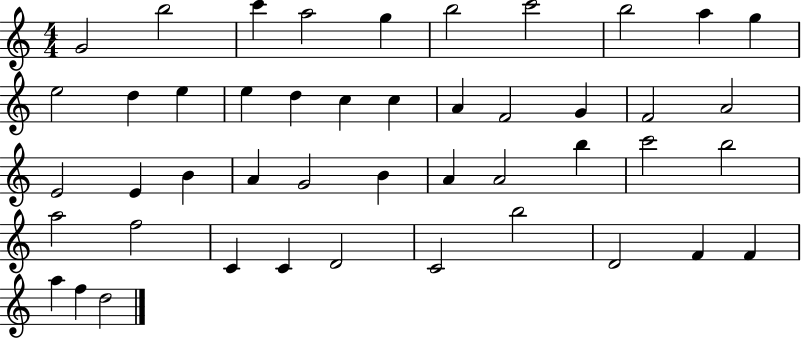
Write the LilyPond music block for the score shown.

{
  \clef treble
  \numericTimeSignature
  \time 4/4
  \key c \major
  g'2 b''2 | c'''4 a''2 g''4 | b''2 c'''2 | b''2 a''4 g''4 | \break e''2 d''4 e''4 | e''4 d''4 c''4 c''4 | a'4 f'2 g'4 | f'2 a'2 | \break e'2 e'4 b'4 | a'4 g'2 b'4 | a'4 a'2 b''4 | c'''2 b''2 | \break a''2 f''2 | c'4 c'4 d'2 | c'2 b''2 | d'2 f'4 f'4 | \break a''4 f''4 d''2 | \bar "|."
}